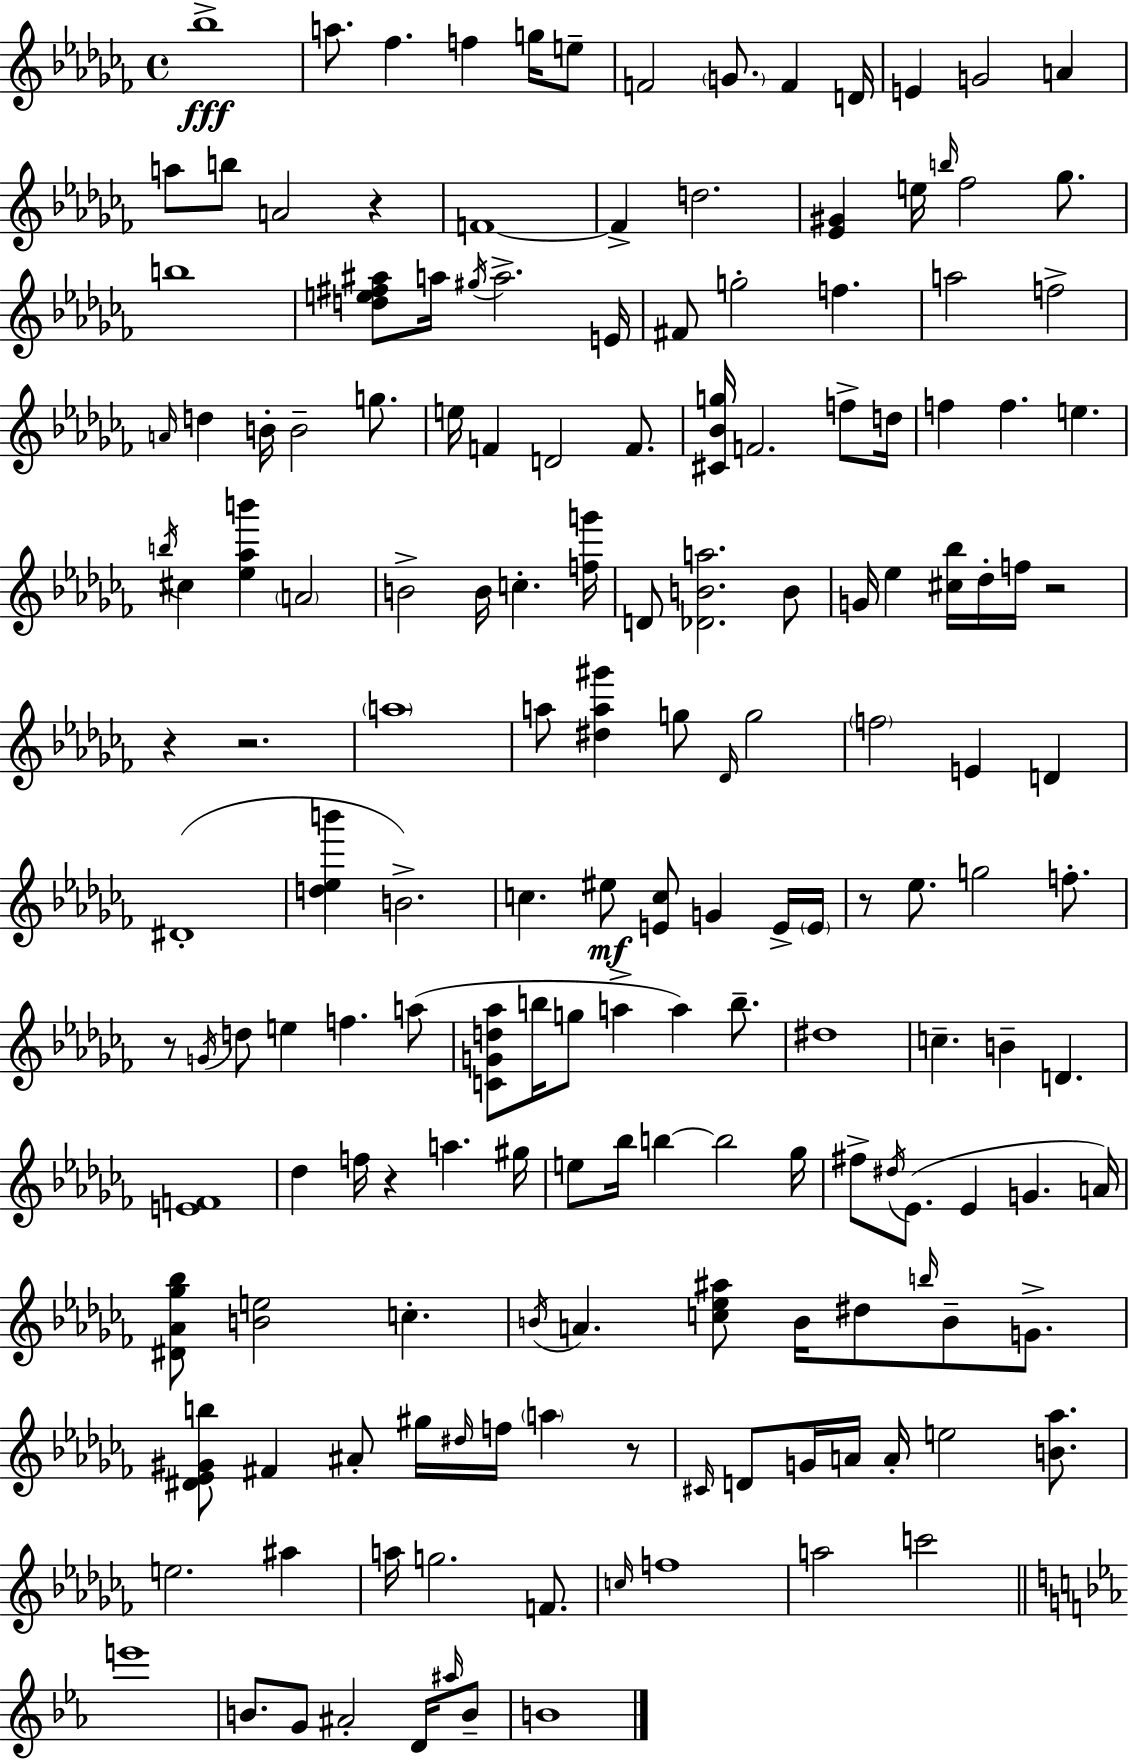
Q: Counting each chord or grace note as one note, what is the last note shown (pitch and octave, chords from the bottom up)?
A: B4